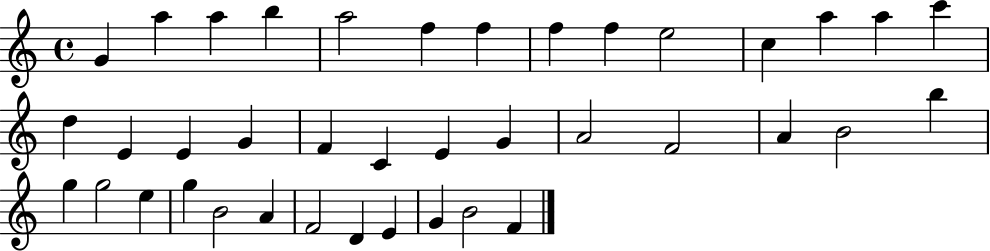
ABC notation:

X:1
T:
M:C
L:1/8
K:C
G2 a2 a2 b2 | a4 f2 f2 | f2 f2 e4 | c2 a2 a2 c'2 |
d2 E2 E2 G2 | F2 C2 E2 G2 | A4 F4 | A2 B4 b2 |
g2 g4 e2 | g2 B4 A2 | F4 D2 E2 | G2 B4 F2 |]